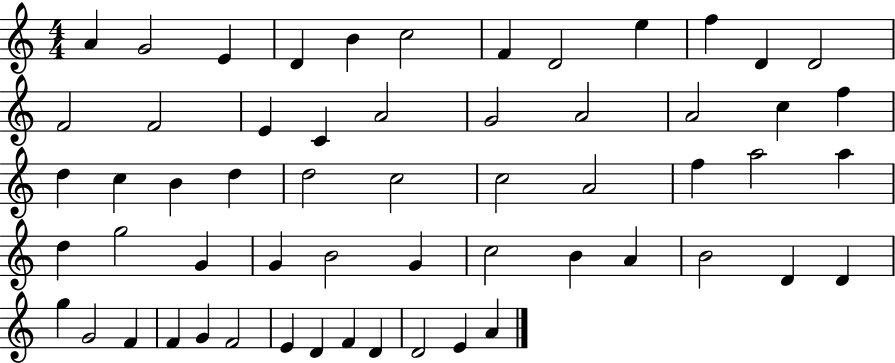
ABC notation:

X:1
T:
M:4/4
L:1/8
K:C
A2 G4 E2 | D2 B2 c4 | F2 D4 e2 | f2 D2 D4 |
F4 F4 | E2 C2 A4 | G4 A4 | A4 c2 f2 |
d2 c2 B2 d2 | d4 c4 | c4 A4 | f2 a4 a2 |
d2 g4 G2 | G2 B4 G2 | c4 B2 A2 | B4 D2 D2 |
g2 G4 F2 | F2 G2 F4 | E2 D2 F2 D2 | D4 E2 A2 |]